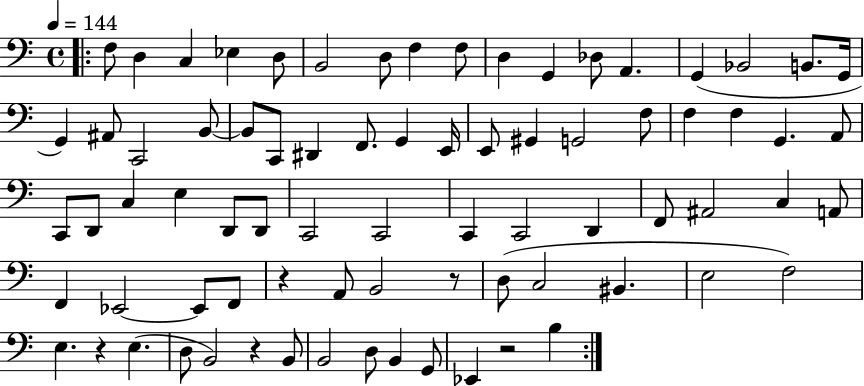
{
  \clef bass
  \time 4/4
  \defaultTimeSignature
  \key c \major
  \tempo 4 = 144
  \repeat volta 2 { \bar ".|:" f8 d4 c4 ees4 d8 | b,2 d8 f4 f8 | d4 g,4 des8 a,4. | g,4( bes,2 b,8. g,16 | \break g,4) ais,8 c,2 b,8~ | b,8 c,8 dis,4 f,8. g,4 e,16 | e,8 gis,4 g,2 f8 | f4 f4 g,4. a,8 | \break c,8 d,8 c4 e4 d,8 d,8 | c,2 c,2 | c,4 c,2 d,4 | f,8 ais,2 c4 a,8 | \break f,4 ees,2~ ees,8 f,8 | r4 a,8 b,2 r8 | d8( c2 bis,4. | e2 f2) | \break e4. r4 e4.( | d8 b,2) r4 b,8 | b,2 d8 b,4 g,8 | ees,4 r2 b4 | \break }
}